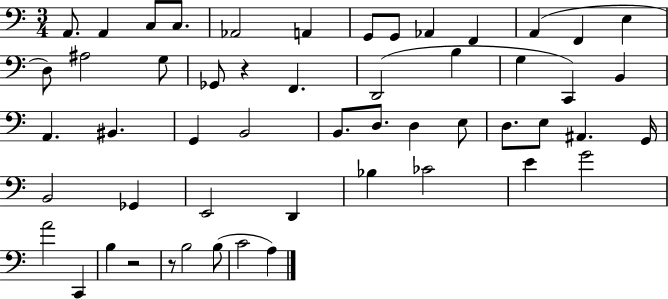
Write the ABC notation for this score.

X:1
T:
M:3/4
L:1/8
K:C clef=bass
A,,3/2 A,,2 C, C,3/2 | _A,,4 =A,,2 | G,, G,, _A,,2 F,,2 | (A,,2 F,,2 E,2 |
D,) ^A,4 G, | _G,, z2 F,,3 | (D,,4 B,2 | G,2 C,,2) B,,2 |
A,,3 ^B,,3 | G,,2 B,,4 | B,,3/2 D,3/2 D,2 E, | D,3/2 E, ^A,,3 G,,/2 |
B,,4 _G,,2 | E,,4 D,,2 | _B,2 _C4 | E2 G4 |
A4 C,,2 | B,2 z4 | z B,4 (B, | C4 A,2) |]